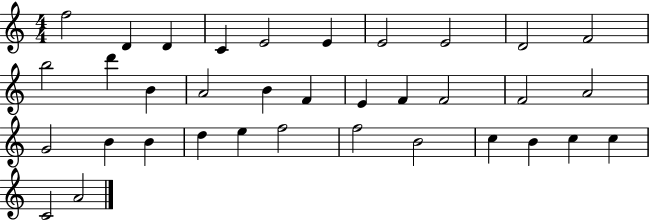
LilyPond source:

{
  \clef treble
  \numericTimeSignature
  \time 4/4
  \key c \major
  f''2 d'4 d'4 | c'4 e'2 e'4 | e'2 e'2 | d'2 f'2 | \break b''2 d'''4 b'4 | a'2 b'4 f'4 | e'4 f'4 f'2 | f'2 a'2 | \break g'2 b'4 b'4 | d''4 e''4 f''2 | f''2 b'2 | c''4 b'4 c''4 c''4 | \break c'2 a'2 | \bar "|."
}